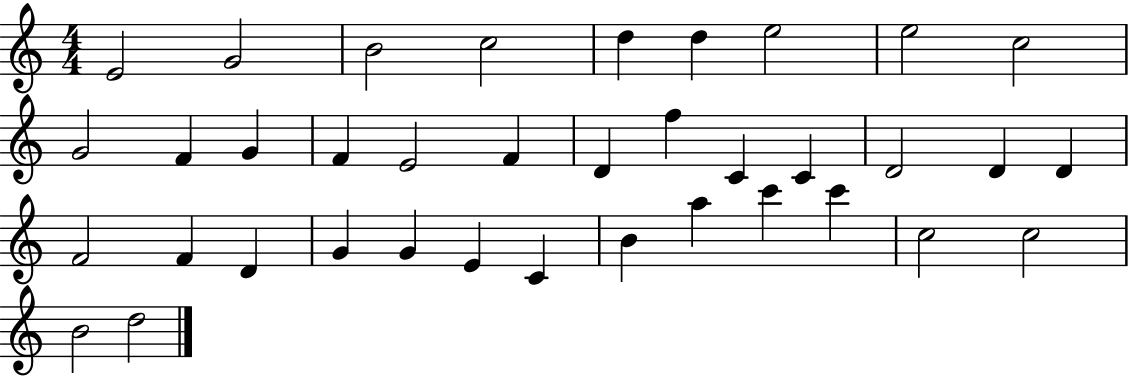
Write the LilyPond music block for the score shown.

{
  \clef treble
  \numericTimeSignature
  \time 4/4
  \key c \major
  e'2 g'2 | b'2 c''2 | d''4 d''4 e''2 | e''2 c''2 | \break g'2 f'4 g'4 | f'4 e'2 f'4 | d'4 f''4 c'4 c'4 | d'2 d'4 d'4 | \break f'2 f'4 d'4 | g'4 g'4 e'4 c'4 | b'4 a''4 c'''4 c'''4 | c''2 c''2 | \break b'2 d''2 | \bar "|."
}